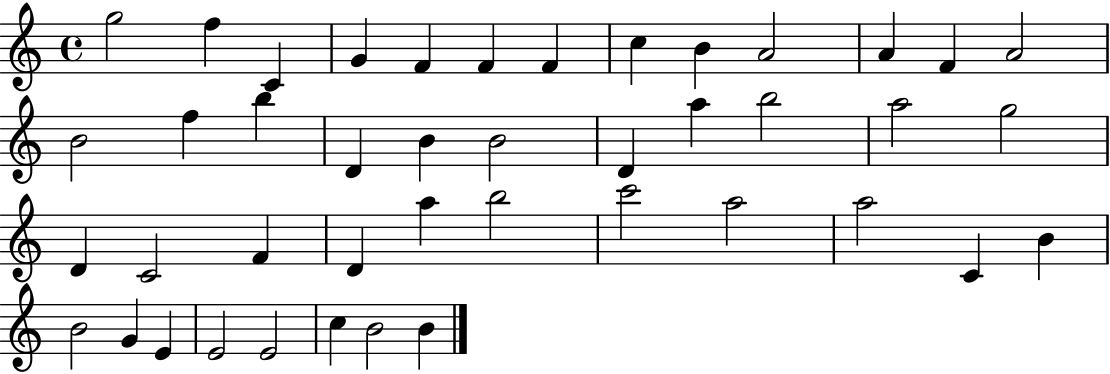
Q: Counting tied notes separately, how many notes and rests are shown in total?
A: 43